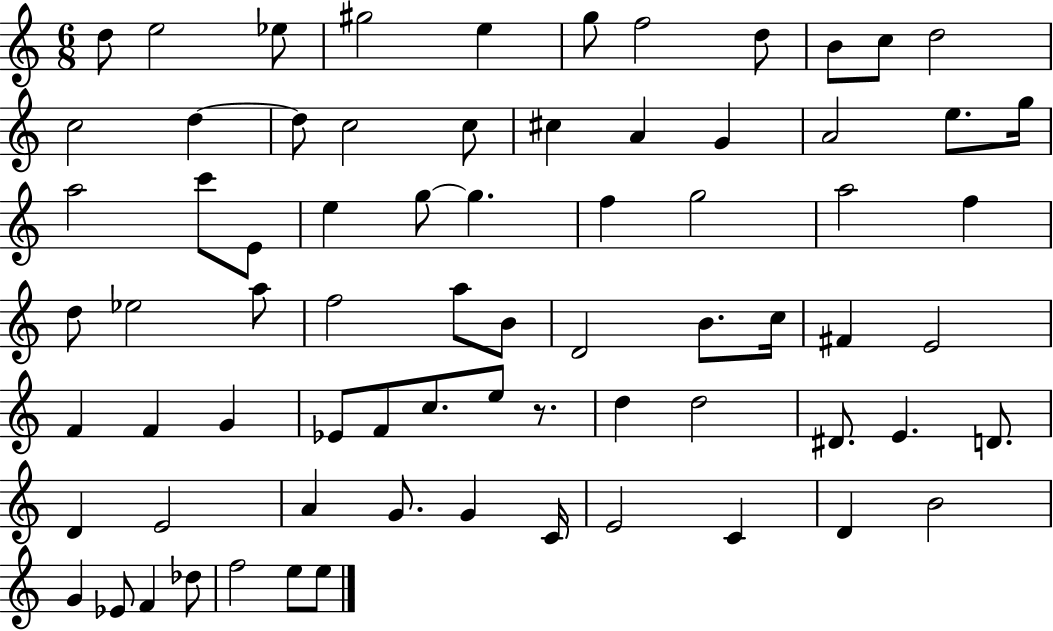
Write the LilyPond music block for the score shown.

{
  \clef treble
  \numericTimeSignature
  \time 6/8
  \key c \major
  d''8 e''2 ees''8 | gis''2 e''4 | g''8 f''2 d''8 | b'8 c''8 d''2 | \break c''2 d''4~ | d''8 c''2 c''8 | cis''4 a'4 g'4 | a'2 e''8. g''16 | \break a''2 c'''8 e'8 | e''4 g''8~ g''4. | f''4 g''2 | a''2 f''4 | \break d''8 ees''2 a''8 | f''2 a''8 b'8 | d'2 b'8. c''16 | fis'4 e'2 | \break f'4 f'4 g'4 | ees'8 f'8 c''8. e''8 r8. | d''4 d''2 | dis'8. e'4. d'8. | \break d'4 e'2 | a'4 g'8. g'4 c'16 | e'2 c'4 | d'4 b'2 | \break g'4 ees'8 f'4 des''8 | f''2 e''8 e''8 | \bar "|."
}